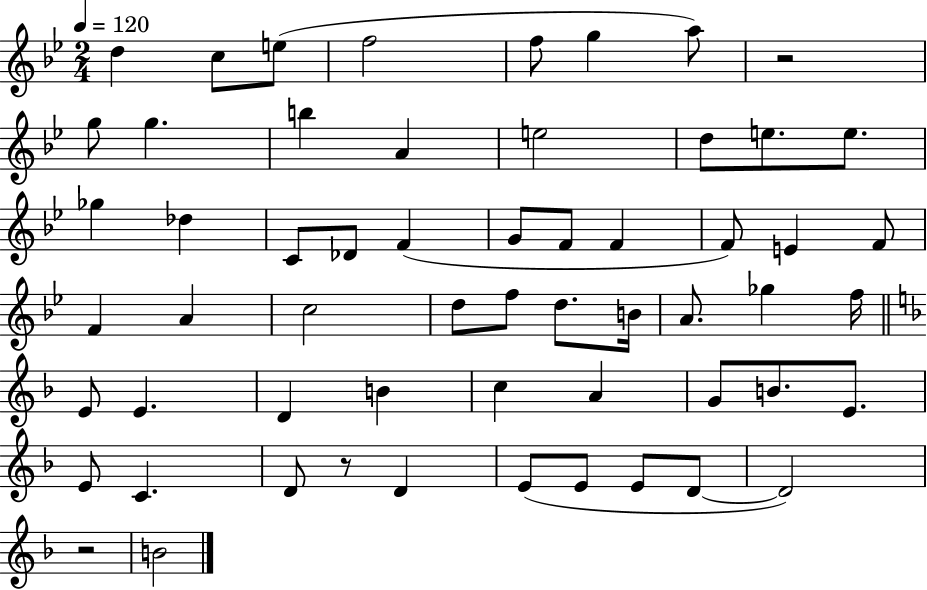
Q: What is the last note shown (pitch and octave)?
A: B4